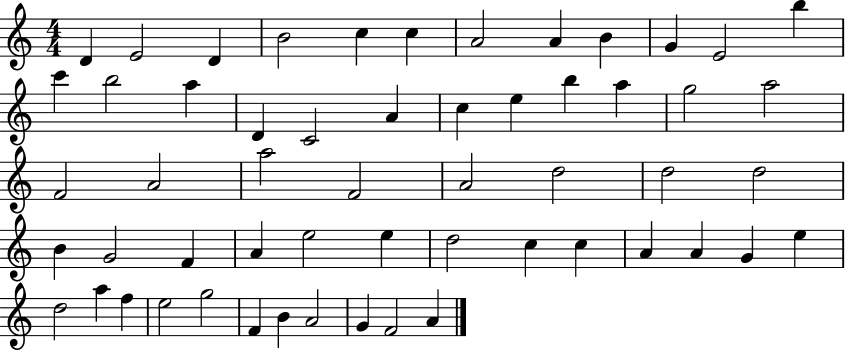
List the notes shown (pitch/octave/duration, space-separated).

D4/q E4/h D4/q B4/h C5/q C5/q A4/h A4/q B4/q G4/q E4/h B5/q C6/q B5/h A5/q D4/q C4/h A4/q C5/q E5/q B5/q A5/q G5/h A5/h F4/h A4/h A5/h F4/h A4/h D5/h D5/h D5/h B4/q G4/h F4/q A4/q E5/h E5/q D5/h C5/q C5/q A4/q A4/q G4/q E5/q D5/h A5/q F5/q E5/h G5/h F4/q B4/q A4/h G4/q F4/h A4/q